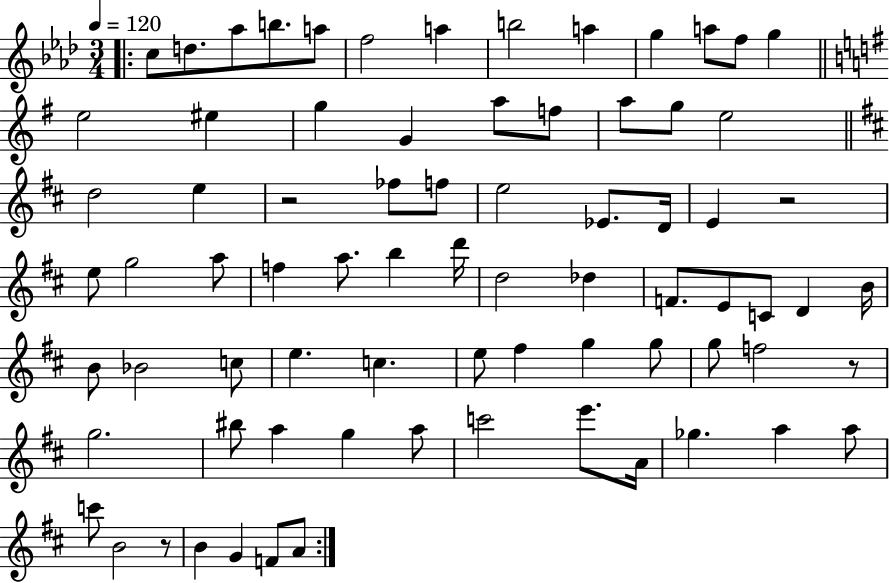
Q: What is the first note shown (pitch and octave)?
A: C5